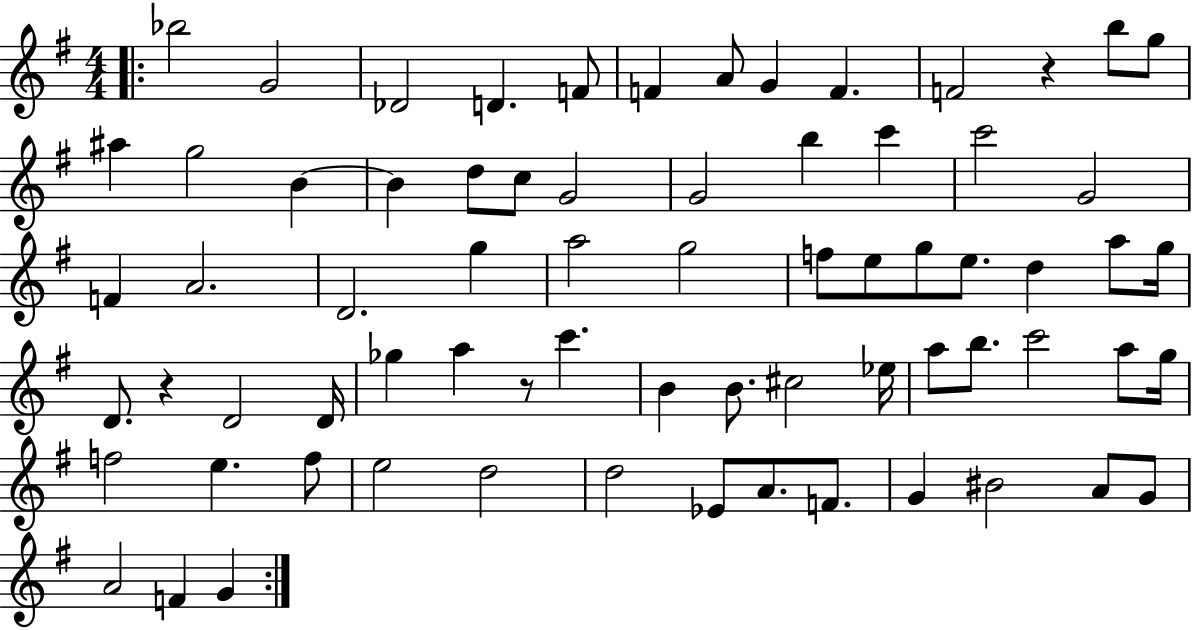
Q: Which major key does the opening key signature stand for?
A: G major